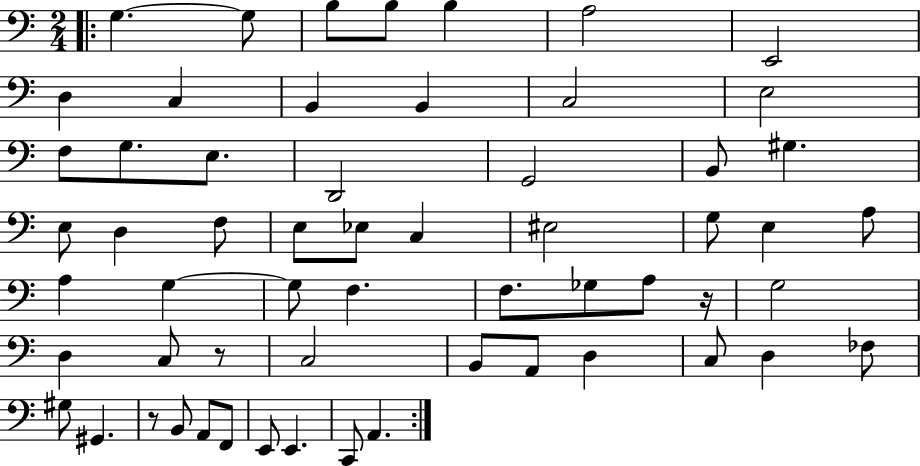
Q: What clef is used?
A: bass